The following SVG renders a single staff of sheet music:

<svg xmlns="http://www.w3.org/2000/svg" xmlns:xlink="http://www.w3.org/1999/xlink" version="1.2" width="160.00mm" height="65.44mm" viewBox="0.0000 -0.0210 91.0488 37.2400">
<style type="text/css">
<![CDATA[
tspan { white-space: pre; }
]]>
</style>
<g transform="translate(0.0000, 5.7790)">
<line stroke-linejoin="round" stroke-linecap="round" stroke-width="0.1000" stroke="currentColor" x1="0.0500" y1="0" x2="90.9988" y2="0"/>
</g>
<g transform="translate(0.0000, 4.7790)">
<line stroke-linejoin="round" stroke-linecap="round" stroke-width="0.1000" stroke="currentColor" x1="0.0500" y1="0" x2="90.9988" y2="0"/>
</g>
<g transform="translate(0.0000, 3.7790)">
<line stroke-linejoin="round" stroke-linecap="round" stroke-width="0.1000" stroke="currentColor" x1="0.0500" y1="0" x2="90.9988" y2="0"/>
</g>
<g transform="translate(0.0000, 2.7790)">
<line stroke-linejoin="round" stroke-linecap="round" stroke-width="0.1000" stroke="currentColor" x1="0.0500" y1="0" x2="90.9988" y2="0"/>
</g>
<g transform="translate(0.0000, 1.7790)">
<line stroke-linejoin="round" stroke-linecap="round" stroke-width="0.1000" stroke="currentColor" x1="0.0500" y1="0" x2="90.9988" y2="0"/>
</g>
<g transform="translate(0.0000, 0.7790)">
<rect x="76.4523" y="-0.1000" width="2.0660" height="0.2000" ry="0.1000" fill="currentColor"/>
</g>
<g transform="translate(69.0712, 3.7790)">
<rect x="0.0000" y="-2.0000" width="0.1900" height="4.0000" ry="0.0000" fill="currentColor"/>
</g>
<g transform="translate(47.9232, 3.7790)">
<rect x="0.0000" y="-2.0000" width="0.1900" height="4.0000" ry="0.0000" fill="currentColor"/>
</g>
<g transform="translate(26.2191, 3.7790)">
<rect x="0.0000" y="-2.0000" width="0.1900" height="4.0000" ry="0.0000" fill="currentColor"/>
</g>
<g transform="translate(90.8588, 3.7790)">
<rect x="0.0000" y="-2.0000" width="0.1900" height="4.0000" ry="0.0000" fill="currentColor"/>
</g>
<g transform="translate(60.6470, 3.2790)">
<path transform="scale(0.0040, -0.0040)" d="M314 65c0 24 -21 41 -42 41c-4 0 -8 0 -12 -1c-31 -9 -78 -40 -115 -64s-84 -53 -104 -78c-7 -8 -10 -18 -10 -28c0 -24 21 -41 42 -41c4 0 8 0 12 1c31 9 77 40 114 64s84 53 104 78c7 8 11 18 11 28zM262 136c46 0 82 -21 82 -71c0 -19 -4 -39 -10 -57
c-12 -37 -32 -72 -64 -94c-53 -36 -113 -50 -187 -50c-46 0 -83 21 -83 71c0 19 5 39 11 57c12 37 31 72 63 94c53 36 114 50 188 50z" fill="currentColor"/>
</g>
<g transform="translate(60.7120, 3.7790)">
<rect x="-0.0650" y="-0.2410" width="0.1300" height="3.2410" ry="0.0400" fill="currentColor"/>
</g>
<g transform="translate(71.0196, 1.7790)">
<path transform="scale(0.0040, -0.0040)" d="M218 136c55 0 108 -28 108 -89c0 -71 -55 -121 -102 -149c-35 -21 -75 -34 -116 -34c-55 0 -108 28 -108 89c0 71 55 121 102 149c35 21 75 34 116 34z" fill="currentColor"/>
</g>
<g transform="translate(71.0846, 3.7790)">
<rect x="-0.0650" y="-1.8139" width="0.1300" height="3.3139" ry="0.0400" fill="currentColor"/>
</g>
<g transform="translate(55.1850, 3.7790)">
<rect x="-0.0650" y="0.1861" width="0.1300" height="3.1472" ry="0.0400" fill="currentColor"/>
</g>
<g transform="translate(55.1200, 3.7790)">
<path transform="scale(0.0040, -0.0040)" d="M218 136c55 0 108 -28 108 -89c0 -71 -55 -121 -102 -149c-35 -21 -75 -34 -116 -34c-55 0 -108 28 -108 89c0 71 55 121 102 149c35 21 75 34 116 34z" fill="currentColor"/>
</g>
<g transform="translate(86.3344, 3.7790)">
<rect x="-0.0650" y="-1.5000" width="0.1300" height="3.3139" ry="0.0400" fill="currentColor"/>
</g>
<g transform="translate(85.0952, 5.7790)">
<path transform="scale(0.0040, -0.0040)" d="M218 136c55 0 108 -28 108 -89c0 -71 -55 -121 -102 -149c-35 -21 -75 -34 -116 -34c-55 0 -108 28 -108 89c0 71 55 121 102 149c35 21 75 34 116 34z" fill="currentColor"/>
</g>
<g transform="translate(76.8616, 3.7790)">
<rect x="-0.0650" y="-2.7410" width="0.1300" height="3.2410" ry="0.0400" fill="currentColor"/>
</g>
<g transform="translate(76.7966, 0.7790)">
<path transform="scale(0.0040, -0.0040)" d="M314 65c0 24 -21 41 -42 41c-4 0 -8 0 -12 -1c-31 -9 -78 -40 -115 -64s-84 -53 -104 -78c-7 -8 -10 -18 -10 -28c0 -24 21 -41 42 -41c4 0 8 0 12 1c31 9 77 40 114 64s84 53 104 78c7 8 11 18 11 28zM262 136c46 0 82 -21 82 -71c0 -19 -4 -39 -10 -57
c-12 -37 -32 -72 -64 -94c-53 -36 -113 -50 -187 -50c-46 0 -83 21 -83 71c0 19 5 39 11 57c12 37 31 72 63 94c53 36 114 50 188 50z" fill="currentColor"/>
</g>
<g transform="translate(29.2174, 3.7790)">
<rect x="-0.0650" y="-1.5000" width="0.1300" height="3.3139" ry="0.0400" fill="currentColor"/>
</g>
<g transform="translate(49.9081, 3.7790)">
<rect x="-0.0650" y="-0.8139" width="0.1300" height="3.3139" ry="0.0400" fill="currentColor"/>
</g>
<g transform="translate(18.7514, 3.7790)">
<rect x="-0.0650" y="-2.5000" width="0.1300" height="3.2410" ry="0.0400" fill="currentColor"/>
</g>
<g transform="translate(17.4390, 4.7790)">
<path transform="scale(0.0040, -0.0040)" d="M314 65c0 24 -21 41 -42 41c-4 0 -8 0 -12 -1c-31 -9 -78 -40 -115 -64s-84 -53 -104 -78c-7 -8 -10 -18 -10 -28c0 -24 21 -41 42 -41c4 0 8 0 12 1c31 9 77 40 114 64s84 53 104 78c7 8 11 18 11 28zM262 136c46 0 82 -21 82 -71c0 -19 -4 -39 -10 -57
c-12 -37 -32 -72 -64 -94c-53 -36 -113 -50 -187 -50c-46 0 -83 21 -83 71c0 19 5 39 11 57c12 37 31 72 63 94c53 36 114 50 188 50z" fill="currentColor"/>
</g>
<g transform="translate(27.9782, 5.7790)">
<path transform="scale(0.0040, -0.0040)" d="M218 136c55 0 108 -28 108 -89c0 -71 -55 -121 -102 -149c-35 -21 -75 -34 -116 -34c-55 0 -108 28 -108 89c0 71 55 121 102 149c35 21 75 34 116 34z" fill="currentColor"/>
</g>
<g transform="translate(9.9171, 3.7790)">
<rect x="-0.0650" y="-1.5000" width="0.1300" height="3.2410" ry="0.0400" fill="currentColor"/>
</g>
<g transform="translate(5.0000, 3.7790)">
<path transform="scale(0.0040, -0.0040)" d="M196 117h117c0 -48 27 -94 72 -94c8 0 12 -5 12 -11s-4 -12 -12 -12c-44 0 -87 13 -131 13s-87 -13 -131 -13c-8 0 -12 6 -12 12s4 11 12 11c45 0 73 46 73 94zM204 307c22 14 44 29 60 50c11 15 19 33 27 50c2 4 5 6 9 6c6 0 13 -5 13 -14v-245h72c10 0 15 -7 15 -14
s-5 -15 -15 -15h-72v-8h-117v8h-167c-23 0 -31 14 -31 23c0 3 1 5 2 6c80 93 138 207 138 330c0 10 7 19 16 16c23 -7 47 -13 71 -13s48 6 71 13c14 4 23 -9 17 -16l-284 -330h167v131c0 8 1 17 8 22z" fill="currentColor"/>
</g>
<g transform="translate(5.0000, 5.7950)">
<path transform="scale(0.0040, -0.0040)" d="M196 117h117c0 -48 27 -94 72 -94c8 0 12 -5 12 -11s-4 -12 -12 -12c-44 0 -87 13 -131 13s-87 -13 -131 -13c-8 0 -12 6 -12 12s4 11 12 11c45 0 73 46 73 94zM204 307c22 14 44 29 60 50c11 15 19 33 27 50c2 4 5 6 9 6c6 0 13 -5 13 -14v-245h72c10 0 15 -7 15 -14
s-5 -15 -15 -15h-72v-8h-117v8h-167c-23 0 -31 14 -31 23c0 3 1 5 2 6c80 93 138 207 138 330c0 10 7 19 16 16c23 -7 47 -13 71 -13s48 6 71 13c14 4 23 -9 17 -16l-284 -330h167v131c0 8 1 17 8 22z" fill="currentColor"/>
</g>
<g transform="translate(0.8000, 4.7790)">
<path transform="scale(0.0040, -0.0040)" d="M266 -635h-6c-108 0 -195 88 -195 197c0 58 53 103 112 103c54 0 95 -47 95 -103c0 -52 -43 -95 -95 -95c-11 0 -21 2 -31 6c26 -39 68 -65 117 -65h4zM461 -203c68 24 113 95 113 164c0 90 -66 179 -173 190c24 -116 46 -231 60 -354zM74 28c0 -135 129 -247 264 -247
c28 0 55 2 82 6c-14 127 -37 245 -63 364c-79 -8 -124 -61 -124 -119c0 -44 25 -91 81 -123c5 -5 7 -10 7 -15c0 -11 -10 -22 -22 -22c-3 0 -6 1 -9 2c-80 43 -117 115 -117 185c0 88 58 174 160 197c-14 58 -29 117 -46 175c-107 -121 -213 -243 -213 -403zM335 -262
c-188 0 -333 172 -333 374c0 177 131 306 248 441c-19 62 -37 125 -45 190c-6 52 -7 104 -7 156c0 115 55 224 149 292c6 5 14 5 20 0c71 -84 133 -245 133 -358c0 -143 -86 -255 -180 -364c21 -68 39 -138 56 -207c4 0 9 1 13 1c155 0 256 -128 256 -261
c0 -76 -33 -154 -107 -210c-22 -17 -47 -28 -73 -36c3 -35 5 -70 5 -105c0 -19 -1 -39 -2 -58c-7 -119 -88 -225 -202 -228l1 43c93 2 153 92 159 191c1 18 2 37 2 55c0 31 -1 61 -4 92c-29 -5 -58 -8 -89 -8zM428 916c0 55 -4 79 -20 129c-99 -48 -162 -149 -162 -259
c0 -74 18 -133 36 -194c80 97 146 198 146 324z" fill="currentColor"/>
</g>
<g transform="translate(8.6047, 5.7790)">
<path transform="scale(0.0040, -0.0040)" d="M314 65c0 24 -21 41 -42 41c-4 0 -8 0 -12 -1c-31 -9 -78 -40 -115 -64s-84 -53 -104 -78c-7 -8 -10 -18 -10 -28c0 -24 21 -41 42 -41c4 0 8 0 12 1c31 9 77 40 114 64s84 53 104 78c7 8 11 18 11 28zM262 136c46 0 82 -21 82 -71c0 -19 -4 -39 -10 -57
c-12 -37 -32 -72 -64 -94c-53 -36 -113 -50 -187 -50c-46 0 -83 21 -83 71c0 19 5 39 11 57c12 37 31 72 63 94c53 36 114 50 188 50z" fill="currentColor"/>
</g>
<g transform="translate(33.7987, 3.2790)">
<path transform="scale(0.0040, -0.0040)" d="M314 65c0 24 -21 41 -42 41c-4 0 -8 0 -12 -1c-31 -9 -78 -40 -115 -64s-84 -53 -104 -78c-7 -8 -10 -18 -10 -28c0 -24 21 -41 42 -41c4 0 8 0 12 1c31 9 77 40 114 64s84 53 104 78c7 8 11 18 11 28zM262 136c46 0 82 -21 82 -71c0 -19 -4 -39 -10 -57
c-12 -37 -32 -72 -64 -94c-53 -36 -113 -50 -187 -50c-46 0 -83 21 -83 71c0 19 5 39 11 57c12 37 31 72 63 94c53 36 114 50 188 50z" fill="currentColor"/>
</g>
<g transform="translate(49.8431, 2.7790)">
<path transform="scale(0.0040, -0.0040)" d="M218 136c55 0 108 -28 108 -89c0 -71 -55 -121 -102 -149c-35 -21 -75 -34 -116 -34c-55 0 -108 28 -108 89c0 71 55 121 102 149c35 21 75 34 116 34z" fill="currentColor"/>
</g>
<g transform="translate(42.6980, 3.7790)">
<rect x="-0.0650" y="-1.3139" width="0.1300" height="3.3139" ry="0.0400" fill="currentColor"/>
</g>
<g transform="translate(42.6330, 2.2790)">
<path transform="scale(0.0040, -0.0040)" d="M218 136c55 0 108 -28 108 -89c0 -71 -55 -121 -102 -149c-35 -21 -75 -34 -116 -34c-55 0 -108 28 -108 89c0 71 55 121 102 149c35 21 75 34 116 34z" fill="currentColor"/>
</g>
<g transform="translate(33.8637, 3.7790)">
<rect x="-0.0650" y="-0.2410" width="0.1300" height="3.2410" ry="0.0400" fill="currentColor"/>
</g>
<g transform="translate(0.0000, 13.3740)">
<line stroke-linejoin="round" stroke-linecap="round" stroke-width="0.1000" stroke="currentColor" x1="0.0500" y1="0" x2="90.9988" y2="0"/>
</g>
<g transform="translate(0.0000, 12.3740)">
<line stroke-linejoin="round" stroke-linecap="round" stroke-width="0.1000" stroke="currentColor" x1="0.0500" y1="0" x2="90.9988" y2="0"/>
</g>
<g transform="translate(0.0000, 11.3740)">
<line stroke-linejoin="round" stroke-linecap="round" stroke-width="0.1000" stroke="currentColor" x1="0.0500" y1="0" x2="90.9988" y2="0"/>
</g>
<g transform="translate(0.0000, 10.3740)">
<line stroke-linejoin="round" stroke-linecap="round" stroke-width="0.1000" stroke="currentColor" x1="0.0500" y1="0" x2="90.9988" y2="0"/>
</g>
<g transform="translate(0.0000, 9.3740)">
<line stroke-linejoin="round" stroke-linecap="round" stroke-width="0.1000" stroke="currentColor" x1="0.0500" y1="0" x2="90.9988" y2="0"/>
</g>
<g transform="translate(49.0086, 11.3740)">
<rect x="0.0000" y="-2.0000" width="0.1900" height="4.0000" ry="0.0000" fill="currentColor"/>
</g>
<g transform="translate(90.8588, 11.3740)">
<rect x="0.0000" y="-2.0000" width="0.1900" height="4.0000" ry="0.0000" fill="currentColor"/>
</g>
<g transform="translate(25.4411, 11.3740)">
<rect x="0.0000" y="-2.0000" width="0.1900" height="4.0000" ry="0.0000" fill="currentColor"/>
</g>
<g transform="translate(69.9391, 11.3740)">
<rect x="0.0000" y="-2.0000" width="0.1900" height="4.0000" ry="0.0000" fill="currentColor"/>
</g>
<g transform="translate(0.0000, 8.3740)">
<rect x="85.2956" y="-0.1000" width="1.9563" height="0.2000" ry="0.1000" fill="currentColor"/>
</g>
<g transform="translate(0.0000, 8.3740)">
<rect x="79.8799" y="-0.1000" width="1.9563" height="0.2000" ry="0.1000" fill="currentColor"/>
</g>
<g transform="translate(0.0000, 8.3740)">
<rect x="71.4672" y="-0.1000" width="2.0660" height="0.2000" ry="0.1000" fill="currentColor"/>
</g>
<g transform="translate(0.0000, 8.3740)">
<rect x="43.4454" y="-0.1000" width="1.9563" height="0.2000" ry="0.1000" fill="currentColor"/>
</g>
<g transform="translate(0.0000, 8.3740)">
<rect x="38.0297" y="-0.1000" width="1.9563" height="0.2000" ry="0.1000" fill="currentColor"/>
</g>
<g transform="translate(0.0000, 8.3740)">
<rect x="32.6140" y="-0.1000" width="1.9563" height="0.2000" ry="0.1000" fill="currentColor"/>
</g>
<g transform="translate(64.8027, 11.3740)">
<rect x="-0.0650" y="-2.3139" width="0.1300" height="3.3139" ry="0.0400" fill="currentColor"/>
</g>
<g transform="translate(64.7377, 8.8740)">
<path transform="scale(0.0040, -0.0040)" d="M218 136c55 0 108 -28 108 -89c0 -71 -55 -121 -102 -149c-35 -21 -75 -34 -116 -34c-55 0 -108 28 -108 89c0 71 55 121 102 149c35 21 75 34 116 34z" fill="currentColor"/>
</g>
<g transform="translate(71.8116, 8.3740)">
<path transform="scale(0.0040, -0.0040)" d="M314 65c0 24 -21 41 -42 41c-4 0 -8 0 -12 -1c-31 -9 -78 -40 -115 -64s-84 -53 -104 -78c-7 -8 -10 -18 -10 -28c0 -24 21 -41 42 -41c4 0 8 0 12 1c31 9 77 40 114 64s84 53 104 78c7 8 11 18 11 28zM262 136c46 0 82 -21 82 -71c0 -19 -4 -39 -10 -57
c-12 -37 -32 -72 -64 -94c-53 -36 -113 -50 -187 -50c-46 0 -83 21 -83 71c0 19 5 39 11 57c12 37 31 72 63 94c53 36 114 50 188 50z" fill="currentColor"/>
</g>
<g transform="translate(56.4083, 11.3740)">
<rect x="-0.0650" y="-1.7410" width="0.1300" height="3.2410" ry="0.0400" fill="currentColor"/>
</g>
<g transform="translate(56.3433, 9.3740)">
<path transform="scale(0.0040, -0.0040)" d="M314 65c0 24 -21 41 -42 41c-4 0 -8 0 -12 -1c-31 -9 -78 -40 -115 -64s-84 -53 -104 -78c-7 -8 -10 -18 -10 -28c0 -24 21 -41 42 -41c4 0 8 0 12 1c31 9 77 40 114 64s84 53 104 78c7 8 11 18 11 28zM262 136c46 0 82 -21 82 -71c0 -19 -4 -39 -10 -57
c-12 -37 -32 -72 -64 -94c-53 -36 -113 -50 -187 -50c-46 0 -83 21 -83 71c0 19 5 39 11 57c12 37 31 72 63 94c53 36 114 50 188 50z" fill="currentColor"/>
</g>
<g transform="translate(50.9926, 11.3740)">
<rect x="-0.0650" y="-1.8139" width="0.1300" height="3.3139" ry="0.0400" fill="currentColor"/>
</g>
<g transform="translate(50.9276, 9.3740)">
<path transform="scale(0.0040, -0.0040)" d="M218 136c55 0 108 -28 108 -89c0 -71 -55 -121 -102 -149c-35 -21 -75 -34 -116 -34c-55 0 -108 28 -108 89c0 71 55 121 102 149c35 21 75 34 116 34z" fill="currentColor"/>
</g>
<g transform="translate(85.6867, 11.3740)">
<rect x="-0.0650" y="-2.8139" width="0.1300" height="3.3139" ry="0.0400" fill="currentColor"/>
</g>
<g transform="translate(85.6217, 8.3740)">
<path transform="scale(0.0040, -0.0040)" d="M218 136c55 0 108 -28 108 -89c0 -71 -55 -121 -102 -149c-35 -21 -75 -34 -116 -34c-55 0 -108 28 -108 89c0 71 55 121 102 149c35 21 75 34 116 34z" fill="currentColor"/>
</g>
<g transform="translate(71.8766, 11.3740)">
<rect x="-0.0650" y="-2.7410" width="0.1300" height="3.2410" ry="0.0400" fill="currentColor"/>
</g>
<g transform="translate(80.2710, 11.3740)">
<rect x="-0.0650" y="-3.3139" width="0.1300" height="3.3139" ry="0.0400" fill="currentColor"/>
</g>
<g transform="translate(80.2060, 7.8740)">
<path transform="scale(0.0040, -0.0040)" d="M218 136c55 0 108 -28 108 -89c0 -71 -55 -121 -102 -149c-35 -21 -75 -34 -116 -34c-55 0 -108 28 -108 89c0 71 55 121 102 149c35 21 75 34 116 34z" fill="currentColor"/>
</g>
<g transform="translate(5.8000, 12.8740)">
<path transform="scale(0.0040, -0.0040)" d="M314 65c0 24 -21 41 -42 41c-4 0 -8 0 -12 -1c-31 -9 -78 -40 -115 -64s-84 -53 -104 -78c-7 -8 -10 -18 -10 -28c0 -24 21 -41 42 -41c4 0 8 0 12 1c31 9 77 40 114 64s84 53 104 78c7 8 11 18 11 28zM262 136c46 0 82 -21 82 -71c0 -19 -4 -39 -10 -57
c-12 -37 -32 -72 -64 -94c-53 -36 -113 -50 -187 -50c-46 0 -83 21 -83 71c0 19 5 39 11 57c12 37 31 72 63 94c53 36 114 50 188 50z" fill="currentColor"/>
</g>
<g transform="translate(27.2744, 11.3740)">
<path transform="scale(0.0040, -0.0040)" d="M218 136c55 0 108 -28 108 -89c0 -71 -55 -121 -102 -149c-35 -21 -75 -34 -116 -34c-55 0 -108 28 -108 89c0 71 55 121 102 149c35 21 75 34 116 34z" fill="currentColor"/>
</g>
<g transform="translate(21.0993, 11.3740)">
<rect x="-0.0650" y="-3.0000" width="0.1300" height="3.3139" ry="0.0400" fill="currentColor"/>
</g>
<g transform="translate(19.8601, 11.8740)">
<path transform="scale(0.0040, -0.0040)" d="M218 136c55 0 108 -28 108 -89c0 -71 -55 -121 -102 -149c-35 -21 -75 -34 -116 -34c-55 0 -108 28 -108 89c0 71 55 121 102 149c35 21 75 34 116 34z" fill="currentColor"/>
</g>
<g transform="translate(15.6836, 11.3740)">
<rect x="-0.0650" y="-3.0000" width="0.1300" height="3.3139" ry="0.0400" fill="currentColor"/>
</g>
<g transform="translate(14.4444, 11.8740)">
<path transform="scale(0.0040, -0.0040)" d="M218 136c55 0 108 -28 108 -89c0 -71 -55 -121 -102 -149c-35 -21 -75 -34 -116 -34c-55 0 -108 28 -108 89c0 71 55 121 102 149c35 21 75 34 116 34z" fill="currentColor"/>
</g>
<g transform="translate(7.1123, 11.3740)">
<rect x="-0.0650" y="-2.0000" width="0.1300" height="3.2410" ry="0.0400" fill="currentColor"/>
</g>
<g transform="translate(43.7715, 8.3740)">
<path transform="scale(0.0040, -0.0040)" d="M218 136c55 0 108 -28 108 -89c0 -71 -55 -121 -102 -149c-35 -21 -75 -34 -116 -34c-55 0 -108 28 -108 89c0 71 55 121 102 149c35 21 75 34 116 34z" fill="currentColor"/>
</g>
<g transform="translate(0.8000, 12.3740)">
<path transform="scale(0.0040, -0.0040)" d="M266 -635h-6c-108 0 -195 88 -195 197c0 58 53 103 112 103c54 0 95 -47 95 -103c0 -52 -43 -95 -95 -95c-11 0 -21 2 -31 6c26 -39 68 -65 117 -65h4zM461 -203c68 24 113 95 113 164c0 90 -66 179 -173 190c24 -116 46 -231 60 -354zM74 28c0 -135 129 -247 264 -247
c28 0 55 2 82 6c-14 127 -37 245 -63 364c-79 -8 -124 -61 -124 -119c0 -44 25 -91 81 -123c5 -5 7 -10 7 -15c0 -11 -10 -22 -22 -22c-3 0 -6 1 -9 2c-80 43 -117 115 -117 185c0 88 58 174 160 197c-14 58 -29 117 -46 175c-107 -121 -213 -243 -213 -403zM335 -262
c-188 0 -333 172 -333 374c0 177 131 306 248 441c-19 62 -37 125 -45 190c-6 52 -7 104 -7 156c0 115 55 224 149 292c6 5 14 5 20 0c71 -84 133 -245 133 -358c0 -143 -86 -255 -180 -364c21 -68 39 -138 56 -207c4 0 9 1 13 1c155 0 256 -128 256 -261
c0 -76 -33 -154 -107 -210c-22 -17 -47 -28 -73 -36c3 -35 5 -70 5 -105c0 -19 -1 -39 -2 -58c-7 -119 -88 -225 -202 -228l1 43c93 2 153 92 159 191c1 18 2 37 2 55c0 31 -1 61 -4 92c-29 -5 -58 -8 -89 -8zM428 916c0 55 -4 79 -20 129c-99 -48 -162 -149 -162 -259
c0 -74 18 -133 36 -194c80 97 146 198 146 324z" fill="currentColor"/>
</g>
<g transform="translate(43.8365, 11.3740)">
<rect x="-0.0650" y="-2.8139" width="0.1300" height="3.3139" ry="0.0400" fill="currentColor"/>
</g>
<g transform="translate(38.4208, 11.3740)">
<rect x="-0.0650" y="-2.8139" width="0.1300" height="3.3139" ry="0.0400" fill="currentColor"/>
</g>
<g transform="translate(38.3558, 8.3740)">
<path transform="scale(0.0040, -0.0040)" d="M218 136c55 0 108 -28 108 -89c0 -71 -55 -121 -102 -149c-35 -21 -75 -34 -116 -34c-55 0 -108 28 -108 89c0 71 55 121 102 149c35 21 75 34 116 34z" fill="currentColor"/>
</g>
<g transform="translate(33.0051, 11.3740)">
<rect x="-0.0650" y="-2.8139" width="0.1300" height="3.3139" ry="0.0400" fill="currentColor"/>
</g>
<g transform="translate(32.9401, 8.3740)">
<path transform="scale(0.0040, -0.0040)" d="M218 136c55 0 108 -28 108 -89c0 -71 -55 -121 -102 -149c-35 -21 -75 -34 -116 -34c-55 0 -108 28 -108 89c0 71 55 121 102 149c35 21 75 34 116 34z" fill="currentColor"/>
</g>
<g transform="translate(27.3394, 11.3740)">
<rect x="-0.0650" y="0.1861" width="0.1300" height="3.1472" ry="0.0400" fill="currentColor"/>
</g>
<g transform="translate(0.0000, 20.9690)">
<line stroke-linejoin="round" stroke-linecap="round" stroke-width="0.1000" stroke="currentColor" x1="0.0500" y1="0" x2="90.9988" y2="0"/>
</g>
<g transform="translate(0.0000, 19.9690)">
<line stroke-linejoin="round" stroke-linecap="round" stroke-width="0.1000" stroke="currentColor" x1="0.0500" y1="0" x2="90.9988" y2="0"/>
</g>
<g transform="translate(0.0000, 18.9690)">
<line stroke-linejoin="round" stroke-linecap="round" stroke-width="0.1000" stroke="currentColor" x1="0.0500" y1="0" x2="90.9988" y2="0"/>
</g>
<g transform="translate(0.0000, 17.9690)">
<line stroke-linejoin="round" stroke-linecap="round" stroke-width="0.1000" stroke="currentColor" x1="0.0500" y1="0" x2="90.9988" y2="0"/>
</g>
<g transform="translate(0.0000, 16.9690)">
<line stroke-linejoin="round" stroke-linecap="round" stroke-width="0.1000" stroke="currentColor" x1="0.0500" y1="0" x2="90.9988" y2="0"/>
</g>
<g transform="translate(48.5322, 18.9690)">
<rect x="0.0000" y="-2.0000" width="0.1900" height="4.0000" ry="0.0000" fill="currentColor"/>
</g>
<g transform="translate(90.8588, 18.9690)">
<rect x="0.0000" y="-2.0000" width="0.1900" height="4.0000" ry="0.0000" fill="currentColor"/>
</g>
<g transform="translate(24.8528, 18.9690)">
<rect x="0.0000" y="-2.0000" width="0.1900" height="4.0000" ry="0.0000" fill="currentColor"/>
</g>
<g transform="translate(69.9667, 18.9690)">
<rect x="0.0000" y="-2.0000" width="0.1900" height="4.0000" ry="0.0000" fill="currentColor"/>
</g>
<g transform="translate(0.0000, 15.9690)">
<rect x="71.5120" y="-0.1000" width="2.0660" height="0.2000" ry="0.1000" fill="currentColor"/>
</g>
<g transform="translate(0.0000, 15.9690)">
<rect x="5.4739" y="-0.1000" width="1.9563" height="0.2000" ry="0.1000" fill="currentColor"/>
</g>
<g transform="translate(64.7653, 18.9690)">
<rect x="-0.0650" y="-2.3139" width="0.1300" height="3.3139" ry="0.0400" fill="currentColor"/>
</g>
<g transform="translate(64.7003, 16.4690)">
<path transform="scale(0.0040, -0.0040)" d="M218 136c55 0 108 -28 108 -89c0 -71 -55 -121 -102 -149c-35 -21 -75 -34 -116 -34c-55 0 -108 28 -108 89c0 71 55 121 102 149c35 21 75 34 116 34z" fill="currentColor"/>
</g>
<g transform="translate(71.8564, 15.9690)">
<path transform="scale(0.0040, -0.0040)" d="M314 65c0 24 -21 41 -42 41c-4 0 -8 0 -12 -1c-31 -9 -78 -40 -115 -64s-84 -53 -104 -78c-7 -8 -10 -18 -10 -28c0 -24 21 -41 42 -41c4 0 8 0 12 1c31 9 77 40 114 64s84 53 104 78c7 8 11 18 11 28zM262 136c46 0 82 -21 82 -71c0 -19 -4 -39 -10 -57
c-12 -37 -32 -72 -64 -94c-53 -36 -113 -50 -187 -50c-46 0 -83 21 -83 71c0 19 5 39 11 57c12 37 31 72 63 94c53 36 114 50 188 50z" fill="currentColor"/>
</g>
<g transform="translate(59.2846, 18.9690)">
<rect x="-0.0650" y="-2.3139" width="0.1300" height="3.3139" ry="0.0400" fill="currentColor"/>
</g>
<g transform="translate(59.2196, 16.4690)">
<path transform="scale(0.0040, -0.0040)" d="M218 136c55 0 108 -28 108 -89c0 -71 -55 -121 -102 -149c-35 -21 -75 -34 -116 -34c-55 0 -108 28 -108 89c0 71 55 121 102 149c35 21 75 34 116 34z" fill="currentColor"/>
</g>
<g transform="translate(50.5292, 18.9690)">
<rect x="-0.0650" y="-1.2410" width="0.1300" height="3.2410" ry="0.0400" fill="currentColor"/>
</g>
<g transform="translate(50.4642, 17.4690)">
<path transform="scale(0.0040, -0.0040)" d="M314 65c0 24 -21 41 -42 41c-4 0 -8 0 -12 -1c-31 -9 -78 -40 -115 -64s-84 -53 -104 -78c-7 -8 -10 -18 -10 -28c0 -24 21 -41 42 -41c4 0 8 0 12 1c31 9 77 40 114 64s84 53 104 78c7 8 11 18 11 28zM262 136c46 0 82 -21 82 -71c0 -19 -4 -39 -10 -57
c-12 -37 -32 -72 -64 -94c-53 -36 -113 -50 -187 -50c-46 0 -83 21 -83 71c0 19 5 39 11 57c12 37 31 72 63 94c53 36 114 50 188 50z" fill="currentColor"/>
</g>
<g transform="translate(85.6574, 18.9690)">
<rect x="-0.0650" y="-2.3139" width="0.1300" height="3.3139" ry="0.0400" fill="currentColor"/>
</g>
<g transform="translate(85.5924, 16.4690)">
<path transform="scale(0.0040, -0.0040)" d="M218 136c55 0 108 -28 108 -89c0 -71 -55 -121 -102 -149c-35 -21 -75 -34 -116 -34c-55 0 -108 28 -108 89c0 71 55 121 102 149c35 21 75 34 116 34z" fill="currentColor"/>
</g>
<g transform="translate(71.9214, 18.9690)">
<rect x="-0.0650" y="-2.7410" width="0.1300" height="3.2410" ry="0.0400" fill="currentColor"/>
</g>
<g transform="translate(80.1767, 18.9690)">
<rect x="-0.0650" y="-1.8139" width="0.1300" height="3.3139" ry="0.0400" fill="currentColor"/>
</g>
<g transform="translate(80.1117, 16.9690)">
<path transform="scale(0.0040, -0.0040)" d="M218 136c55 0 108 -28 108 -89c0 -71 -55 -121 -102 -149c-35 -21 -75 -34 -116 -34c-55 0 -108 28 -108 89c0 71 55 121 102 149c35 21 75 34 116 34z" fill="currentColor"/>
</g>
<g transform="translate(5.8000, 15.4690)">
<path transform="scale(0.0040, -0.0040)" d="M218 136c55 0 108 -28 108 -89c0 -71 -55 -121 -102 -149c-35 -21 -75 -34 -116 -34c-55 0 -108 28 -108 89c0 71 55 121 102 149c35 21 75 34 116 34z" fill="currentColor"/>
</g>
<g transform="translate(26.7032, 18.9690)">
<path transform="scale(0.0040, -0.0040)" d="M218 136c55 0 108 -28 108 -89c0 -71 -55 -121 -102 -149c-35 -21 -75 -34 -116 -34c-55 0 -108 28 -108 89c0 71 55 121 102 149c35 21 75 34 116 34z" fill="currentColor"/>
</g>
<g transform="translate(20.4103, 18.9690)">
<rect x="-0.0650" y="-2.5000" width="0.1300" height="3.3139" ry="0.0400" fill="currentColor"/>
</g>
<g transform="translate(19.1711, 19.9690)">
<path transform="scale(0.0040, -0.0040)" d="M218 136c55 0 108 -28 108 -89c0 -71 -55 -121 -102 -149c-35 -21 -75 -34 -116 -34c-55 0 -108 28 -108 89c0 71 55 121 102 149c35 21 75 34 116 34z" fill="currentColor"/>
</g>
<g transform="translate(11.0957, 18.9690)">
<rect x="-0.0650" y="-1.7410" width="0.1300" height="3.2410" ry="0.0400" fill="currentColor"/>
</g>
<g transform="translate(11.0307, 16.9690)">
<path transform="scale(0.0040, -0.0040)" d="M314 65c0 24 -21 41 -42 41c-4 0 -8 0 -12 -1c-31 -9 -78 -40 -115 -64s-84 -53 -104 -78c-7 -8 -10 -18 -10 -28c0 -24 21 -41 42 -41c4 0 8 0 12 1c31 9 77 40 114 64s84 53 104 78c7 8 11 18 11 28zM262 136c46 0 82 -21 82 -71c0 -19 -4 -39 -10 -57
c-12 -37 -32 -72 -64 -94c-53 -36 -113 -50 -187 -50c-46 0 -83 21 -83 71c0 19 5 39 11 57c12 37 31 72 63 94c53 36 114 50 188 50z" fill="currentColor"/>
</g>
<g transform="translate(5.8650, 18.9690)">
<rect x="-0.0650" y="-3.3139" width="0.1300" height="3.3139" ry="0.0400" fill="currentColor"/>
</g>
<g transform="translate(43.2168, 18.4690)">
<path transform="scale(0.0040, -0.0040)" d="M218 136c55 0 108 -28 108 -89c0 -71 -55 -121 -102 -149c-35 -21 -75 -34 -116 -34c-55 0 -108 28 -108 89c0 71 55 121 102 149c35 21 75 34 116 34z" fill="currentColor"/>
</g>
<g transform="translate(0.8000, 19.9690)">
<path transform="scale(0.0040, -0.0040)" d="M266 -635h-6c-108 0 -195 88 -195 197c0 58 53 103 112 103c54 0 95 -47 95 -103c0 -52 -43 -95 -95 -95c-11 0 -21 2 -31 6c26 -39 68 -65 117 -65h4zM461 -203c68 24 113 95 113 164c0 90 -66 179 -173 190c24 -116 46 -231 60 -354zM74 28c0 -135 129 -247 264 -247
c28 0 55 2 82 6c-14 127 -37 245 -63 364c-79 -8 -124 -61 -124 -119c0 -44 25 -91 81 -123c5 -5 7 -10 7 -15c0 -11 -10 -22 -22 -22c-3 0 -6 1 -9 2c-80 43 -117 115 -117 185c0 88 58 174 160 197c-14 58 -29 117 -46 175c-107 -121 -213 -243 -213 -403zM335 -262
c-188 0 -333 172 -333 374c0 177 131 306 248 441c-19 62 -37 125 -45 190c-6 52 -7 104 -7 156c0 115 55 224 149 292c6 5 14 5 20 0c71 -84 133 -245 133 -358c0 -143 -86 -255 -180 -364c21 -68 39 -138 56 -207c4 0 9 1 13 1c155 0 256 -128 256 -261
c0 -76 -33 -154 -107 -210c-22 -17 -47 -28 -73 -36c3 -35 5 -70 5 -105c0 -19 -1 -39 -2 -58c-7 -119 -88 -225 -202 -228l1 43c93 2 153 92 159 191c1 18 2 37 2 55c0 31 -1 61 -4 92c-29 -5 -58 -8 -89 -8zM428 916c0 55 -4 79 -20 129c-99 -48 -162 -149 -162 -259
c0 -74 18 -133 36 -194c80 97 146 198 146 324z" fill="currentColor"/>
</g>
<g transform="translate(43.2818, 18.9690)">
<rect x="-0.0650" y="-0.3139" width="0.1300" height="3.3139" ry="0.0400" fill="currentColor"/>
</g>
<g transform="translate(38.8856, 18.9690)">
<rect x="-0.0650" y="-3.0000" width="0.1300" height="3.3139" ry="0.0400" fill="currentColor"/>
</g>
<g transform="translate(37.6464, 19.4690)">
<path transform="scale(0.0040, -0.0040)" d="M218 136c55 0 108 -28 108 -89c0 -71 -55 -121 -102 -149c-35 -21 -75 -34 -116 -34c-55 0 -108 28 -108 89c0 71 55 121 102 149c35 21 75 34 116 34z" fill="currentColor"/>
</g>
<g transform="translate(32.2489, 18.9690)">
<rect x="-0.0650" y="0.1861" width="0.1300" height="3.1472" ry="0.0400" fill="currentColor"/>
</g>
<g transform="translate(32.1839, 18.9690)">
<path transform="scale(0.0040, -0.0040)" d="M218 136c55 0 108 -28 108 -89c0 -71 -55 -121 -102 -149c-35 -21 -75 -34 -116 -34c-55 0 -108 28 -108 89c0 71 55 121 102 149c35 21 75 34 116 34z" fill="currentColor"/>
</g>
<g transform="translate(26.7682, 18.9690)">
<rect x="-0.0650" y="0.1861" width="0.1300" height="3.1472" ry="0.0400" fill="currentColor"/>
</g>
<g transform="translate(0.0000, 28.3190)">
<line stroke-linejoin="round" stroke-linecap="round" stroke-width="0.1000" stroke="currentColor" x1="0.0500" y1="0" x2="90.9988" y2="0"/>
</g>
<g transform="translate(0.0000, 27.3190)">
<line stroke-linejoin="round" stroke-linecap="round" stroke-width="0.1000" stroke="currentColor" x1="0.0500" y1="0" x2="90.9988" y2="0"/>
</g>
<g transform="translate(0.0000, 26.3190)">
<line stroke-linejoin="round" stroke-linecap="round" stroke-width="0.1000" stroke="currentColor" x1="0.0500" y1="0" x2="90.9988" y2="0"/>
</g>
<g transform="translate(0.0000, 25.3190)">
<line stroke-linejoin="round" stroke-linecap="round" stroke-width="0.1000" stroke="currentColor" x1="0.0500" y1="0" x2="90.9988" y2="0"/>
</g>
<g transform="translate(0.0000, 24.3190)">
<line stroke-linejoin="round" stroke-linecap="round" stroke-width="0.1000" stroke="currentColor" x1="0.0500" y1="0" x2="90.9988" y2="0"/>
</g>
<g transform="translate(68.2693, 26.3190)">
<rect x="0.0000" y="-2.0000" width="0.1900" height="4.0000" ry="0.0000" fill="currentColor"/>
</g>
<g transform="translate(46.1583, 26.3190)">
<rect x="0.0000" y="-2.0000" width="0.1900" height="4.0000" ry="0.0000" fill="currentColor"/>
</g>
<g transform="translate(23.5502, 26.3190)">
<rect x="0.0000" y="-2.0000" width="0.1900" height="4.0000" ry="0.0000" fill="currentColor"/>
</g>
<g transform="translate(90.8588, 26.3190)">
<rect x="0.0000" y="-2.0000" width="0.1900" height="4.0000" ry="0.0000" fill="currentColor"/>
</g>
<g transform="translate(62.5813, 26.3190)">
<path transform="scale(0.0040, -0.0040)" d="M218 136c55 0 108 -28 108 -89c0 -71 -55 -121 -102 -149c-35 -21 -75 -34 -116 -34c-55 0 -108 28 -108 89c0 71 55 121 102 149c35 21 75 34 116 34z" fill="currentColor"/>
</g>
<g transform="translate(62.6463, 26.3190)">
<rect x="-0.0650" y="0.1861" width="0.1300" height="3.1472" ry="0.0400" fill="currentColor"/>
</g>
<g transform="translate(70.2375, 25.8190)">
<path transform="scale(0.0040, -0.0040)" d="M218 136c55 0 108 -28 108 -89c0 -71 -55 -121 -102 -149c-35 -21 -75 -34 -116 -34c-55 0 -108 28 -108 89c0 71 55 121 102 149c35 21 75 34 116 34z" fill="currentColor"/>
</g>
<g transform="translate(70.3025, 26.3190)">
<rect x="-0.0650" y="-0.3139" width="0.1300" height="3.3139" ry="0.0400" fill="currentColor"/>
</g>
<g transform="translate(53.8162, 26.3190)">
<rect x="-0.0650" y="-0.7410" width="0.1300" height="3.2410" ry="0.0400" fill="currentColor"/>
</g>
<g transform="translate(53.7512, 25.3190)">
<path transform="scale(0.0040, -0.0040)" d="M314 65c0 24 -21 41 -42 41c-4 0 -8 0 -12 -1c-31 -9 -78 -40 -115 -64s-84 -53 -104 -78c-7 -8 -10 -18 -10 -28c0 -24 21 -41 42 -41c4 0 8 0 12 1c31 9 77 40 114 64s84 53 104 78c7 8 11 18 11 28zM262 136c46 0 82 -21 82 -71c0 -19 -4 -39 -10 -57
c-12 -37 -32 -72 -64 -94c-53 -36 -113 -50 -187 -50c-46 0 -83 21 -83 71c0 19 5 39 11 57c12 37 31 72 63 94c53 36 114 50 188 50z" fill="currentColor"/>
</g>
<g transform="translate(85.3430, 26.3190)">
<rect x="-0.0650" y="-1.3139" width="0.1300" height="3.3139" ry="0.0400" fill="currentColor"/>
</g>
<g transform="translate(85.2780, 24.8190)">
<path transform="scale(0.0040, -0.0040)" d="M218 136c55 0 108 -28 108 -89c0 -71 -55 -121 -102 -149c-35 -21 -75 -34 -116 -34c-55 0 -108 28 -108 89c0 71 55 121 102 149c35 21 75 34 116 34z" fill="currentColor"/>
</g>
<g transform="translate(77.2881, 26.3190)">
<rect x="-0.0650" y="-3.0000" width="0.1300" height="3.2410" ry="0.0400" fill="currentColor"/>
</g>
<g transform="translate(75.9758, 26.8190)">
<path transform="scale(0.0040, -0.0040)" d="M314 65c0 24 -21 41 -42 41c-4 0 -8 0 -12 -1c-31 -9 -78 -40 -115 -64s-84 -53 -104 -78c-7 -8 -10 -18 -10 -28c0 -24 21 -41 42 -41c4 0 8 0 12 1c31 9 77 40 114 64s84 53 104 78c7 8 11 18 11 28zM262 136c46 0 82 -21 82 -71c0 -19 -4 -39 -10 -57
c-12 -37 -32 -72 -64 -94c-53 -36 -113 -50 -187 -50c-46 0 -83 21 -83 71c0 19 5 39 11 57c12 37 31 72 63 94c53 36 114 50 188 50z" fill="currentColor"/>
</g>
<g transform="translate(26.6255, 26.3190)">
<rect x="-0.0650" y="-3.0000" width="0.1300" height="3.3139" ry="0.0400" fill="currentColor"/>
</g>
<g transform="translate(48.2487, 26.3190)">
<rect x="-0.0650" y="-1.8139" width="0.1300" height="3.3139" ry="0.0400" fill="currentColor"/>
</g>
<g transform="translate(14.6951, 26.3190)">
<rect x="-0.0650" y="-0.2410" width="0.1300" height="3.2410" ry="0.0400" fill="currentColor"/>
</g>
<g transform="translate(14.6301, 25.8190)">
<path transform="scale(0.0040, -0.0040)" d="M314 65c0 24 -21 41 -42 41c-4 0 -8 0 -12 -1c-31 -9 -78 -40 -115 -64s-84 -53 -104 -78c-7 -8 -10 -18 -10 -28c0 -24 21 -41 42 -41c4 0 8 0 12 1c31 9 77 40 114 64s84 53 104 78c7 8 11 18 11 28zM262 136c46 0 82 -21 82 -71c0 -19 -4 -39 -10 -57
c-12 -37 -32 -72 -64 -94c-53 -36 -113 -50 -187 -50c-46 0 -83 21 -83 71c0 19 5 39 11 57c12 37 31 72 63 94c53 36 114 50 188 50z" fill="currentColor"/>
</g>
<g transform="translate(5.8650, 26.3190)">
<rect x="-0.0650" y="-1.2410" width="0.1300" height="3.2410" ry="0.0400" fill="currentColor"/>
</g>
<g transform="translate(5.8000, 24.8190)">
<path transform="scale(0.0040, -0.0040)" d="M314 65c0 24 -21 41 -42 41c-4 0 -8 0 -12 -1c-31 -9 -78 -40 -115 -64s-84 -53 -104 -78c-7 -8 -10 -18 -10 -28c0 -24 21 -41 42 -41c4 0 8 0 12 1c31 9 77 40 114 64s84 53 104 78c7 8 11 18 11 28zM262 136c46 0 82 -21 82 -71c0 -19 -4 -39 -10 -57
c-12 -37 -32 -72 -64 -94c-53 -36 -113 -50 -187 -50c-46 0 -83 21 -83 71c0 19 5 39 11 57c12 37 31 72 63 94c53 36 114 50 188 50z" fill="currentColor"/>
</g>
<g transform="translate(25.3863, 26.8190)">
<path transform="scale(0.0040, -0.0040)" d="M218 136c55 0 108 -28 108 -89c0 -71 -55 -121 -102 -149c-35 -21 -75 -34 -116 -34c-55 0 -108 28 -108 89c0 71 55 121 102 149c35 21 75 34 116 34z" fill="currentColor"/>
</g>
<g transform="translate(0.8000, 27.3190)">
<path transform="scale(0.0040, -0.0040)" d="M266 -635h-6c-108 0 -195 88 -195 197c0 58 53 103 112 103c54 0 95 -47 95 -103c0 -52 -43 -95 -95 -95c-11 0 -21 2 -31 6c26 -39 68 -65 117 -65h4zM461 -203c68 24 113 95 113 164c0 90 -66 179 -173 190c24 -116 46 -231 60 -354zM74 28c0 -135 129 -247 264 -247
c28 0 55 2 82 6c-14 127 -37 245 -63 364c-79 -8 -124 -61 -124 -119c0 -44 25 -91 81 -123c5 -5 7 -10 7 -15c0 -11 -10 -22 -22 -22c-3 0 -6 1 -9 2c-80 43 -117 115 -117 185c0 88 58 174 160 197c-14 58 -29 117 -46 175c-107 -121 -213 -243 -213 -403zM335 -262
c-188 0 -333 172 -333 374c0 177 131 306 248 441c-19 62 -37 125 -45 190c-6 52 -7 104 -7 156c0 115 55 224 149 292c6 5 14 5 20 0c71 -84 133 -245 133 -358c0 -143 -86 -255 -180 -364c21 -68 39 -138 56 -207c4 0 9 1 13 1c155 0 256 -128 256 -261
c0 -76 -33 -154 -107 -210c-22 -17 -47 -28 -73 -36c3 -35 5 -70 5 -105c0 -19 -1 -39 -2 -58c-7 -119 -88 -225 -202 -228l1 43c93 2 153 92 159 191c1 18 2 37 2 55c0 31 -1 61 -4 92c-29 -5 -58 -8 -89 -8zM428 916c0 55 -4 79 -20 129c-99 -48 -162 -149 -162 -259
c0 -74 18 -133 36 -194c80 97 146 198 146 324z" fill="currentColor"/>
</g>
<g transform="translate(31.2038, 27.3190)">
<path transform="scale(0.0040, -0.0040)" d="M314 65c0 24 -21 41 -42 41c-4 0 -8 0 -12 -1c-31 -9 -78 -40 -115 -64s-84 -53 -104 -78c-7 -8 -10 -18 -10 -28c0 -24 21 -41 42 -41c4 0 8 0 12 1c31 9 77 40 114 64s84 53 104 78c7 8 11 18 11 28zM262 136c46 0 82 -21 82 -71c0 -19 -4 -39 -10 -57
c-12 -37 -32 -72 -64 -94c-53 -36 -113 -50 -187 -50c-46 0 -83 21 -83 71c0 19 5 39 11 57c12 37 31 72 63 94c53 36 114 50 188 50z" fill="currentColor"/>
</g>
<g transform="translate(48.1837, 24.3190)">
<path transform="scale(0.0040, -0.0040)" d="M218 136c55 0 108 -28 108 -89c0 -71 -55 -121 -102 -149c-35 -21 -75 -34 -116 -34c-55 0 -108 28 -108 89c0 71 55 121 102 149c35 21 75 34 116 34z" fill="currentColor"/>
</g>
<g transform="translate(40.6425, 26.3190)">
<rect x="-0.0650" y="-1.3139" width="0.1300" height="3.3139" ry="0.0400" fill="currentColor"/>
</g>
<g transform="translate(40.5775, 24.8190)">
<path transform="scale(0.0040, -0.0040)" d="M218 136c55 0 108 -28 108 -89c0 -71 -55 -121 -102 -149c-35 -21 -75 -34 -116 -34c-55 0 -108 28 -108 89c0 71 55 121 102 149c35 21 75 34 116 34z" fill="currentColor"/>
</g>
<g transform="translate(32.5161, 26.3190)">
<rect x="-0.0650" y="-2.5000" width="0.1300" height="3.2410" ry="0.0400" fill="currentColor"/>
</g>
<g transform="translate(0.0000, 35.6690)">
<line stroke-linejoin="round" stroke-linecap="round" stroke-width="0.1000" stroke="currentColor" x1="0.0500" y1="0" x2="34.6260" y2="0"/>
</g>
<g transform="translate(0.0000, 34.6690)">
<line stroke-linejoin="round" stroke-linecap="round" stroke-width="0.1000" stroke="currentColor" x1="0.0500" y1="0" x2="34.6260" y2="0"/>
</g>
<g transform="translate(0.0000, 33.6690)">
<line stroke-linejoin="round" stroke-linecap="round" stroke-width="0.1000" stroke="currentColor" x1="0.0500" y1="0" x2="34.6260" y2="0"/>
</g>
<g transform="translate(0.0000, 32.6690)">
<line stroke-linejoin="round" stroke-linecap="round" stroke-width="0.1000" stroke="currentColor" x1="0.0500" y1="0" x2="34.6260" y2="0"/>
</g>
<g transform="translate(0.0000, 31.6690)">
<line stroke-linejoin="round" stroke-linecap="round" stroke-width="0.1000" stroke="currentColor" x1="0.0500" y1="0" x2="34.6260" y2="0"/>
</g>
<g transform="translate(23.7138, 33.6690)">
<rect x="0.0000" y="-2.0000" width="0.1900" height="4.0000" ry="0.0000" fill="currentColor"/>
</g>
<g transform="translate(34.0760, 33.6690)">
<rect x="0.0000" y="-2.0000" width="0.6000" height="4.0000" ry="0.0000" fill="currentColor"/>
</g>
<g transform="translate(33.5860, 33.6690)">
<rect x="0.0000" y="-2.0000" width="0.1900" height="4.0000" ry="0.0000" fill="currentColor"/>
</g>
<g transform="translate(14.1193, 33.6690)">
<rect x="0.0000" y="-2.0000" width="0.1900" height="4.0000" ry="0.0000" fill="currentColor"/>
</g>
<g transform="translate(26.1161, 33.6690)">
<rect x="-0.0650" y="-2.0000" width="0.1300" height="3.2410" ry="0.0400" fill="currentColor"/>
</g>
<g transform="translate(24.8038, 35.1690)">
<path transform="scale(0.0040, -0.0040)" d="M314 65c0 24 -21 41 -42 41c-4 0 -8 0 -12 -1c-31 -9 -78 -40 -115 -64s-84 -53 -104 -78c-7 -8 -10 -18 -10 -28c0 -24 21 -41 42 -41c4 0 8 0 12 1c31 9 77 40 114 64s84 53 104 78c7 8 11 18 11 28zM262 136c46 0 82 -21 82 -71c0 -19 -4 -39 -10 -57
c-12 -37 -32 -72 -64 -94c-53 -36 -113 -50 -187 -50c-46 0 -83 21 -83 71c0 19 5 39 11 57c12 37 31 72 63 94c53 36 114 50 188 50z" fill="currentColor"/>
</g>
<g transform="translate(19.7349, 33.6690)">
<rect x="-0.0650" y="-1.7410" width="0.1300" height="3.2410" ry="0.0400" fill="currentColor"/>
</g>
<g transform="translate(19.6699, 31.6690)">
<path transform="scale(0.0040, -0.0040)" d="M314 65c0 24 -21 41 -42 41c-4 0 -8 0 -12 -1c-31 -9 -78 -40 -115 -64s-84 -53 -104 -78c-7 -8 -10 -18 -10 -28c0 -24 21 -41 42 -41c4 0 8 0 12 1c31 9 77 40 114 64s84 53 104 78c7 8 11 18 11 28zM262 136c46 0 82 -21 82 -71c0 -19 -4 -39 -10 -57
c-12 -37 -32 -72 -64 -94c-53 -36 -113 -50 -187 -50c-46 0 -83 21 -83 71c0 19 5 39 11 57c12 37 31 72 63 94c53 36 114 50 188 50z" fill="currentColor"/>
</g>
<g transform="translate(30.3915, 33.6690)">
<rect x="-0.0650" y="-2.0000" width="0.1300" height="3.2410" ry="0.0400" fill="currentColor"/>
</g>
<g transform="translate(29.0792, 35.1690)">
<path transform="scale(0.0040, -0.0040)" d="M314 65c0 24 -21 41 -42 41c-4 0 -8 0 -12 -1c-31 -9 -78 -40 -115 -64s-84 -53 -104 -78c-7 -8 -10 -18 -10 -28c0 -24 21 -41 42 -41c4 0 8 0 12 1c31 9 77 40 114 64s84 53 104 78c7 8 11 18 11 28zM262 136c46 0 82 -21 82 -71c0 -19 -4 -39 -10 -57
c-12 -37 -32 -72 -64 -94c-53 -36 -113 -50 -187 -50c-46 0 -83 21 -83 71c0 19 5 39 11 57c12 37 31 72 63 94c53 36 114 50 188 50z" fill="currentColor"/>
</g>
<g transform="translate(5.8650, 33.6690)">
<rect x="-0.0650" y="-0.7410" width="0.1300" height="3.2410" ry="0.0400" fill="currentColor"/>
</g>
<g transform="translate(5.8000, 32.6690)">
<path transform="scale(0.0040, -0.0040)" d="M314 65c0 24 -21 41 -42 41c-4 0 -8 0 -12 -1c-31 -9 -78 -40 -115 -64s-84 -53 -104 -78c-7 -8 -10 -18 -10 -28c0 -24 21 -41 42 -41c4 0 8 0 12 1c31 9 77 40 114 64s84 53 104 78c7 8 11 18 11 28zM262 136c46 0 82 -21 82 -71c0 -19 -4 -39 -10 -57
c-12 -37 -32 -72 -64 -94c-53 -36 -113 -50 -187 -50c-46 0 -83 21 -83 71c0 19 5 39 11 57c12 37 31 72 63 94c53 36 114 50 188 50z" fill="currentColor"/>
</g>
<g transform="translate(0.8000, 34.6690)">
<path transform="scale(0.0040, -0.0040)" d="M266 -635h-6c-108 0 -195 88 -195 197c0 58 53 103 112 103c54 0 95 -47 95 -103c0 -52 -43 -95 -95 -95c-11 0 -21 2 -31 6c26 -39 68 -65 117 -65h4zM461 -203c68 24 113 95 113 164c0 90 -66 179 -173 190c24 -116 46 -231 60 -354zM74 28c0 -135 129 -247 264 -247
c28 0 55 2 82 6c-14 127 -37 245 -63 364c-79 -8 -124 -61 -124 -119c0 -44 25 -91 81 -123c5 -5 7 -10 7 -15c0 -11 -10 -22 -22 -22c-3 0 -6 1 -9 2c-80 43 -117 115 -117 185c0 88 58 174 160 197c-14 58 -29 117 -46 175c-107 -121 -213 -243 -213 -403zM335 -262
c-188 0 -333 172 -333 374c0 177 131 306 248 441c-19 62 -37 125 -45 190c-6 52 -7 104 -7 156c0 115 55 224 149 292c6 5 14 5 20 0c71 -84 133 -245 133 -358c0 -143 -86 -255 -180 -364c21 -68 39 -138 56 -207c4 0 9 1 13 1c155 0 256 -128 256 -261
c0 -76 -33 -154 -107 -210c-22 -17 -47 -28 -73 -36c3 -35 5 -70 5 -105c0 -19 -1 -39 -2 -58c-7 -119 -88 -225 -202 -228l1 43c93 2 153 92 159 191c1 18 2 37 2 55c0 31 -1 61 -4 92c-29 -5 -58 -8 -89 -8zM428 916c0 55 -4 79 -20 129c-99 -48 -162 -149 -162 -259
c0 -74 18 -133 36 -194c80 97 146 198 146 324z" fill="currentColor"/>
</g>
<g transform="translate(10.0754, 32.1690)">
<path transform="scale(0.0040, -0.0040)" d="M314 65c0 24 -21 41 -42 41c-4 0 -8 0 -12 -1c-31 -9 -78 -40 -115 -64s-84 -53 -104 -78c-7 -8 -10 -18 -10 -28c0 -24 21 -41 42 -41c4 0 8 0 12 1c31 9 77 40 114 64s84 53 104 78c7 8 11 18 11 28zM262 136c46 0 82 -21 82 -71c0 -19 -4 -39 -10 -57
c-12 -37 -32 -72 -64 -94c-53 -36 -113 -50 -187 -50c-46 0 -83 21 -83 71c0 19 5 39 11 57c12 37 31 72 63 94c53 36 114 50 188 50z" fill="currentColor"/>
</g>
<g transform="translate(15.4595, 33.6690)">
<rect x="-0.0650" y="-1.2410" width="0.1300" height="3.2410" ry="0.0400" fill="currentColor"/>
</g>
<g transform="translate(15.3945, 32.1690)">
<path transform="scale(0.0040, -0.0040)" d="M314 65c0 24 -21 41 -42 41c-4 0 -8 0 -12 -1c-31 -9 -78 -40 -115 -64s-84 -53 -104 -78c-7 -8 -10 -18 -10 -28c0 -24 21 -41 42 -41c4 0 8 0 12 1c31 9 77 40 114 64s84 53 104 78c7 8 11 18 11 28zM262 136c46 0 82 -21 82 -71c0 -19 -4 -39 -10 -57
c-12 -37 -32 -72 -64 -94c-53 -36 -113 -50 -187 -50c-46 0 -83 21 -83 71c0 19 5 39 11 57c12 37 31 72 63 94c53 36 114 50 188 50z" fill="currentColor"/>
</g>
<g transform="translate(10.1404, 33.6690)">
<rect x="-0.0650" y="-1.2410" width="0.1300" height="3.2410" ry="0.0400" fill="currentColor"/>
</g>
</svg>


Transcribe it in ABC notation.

X:1
T:
M:4/4
L:1/8
K:C
E4 G4 | E2 c4 e2 | d2 B2 c4 | f2 a4 E2 |
F4 A2 A2 | B2 a2 a2 a2 | f2 f4 g2 | a4 b2 a2 |
b2 f4 G2 | B2 B2 A2 c2 | e4 g2 g2 | a4 f2 g2 |
e4 c4 | A2 G4 e2 | f2 d4 B2 | c2 A4 e2 |
d4 e4 | e4 f4 | F4 F4 |]